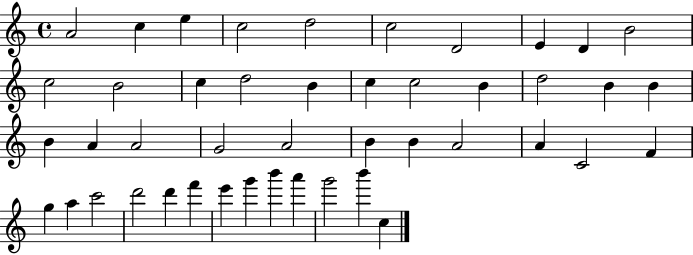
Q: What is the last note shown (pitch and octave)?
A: C5